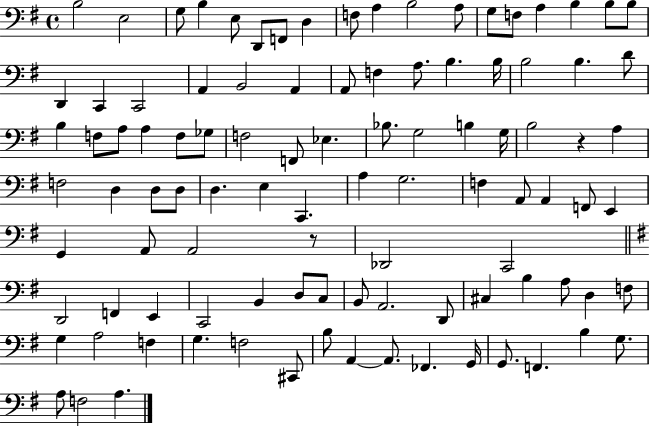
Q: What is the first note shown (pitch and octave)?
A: B3